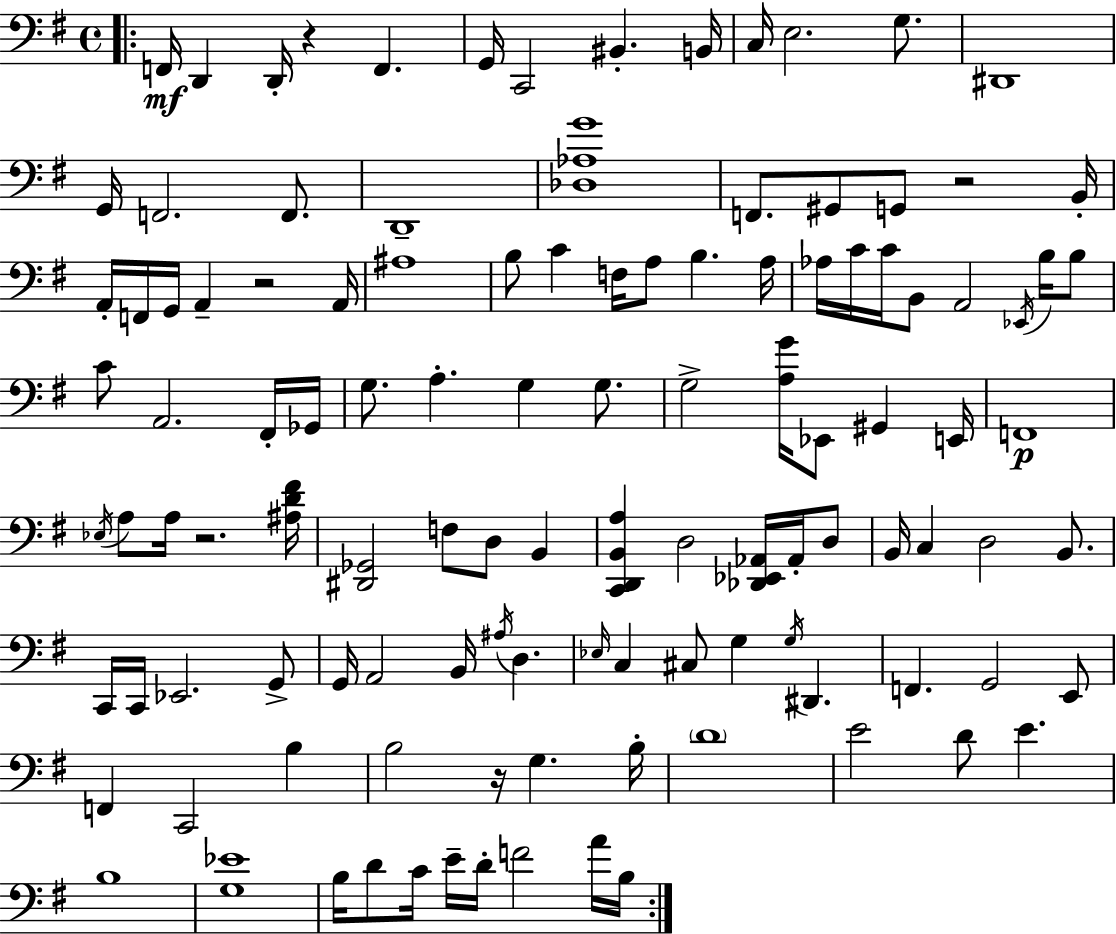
{
  \clef bass
  \time 4/4
  \defaultTimeSignature
  \key e \minor
  \repeat volta 2 { \bar ".|:" f,16\mf d,4 d,16-. r4 f,4. | g,16 c,2 bis,4.-. b,16 | c16 e2. g8. | dis,1 | \break g,16 f,2. f,8. | d,1-- | <des aes g'>1 | f,8. gis,8 g,8 r2 b,16-. | \break a,16-. f,16 g,16 a,4-- r2 a,16 | ais1 | b8 c'4 f16 a8 b4. a16 | aes16 c'16 c'16 b,8 a,2 \acciaccatura { ees,16 } b16 b8 | \break c'8 a,2. fis,16-. ges,16 | g8. a4.-. g4 g8. | g2-> <a g'>16 ees,8 gis,4 e,16 | f,1\p | \break \acciaccatura { ees16 } a8 a16 r2. <ais d' fis'>16 | <dis, ges,>2 f8 d8 b,4 | <c, d, b, a>4 d2 <des, ees, aes,>16 aes,16-. d8 | b,16 c4 d2 b,8. | \break c,16 c,16 ees,2. g,8-> | g,16 a,2 b,16 \acciaccatura { ais16 } d4. | \grace { ees16 } c4 cis8 g4 \acciaccatura { g16 } dis,4. | f,4. g,2 e,8 | \break f,4 c,2 b4 | b2 r16 g4. b16-. | \parenthesize d'1 | e'2 d'8 e'4. | \break b1 | <g ees'>1 | b16 d'8 c'16 e'16-- d'16-. f'2 a'16 b16 | }
}